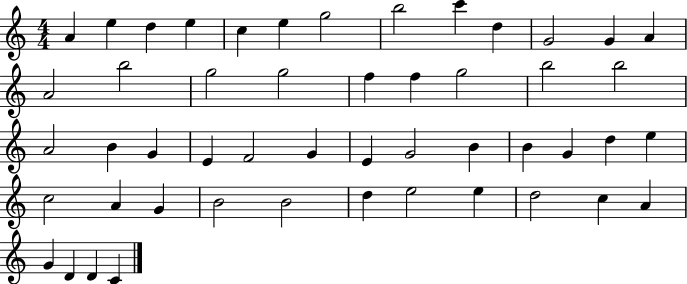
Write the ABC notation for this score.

X:1
T:
M:4/4
L:1/8
K:C
A2 e2 d2 e2 | c2 e2 g4 | b4 c'2 d2 | G4 G2 A2 |
A4 b4 | g4 g4 | f2 f2 g4 | b4 b4 |
A4 B2 G2 | E2 F4 G2 | E2 G4 B2 | B2 G2 d2 e2 |
c4 A2 G2 | B4 B4 | d2 e4 e2 | d4 c2 A2 |
G2 D2 D2 C2 |]